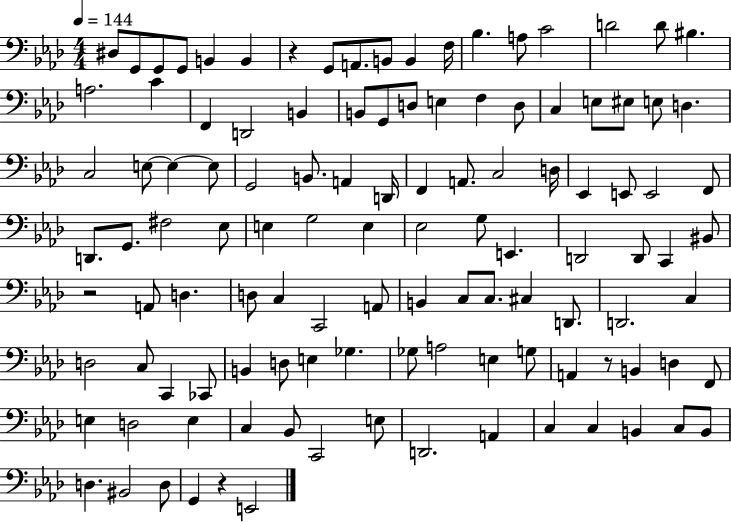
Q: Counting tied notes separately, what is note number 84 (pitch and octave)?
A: Gb3